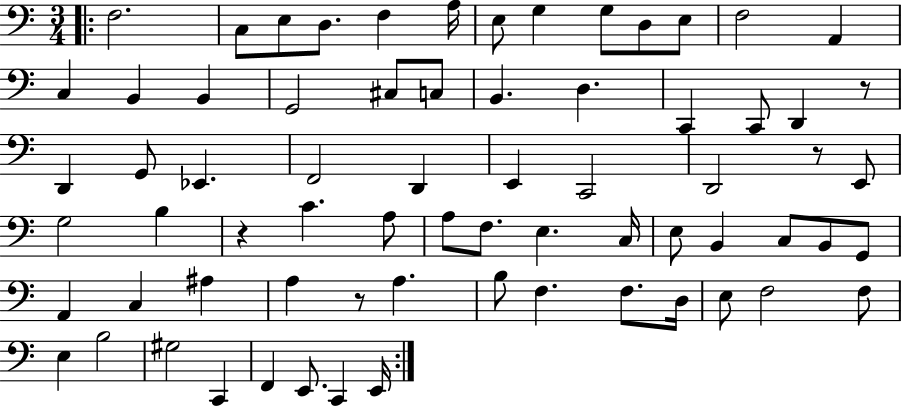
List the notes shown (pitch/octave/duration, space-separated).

F3/h. C3/e E3/e D3/e. F3/q A3/s E3/e G3/q G3/e D3/e E3/e F3/h A2/q C3/q B2/q B2/q G2/h C#3/e C3/e B2/q. D3/q. C2/q C2/e D2/q R/e D2/q G2/e Eb2/q. F2/h D2/q E2/q C2/h D2/h R/e E2/e G3/h B3/q R/q C4/q. A3/e A3/e F3/e. E3/q. C3/s E3/e B2/q C3/e B2/e G2/e A2/q C3/q A#3/q A3/q R/e A3/q. B3/e F3/q. F3/e. D3/s E3/e F3/h F3/e E3/q B3/h G#3/h C2/q F2/q E2/e. C2/q E2/s